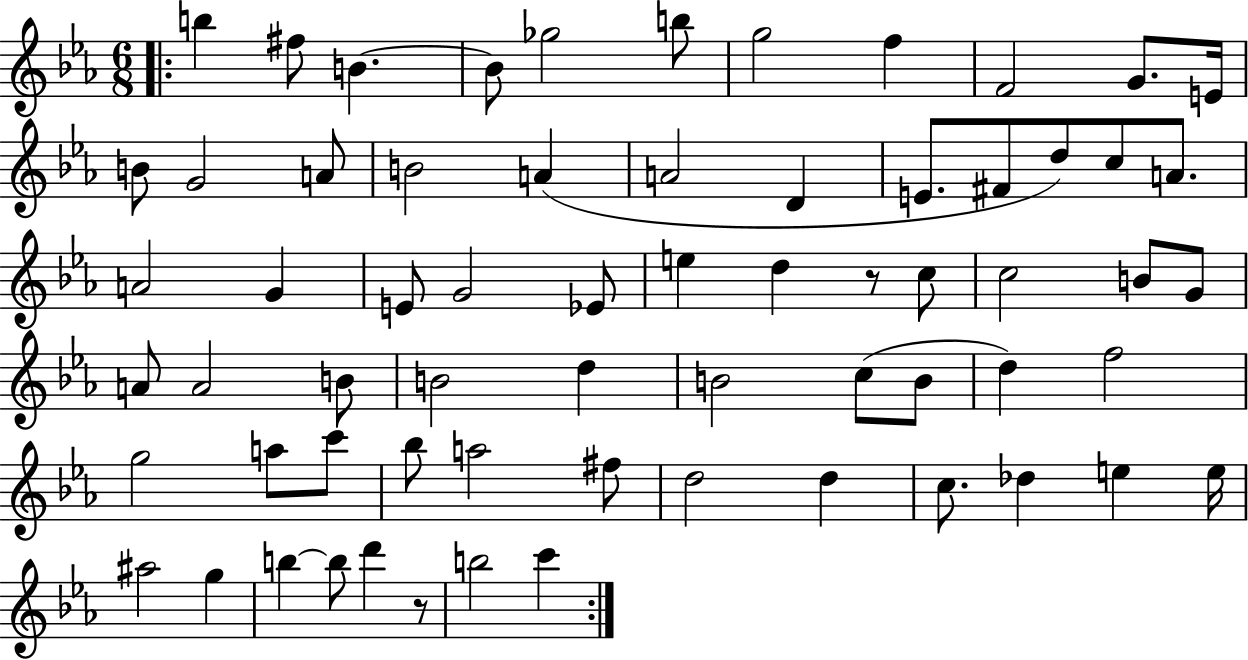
B5/q F#5/e B4/q. B4/e Gb5/h B5/e G5/h F5/q F4/h G4/e. E4/s B4/e G4/h A4/e B4/h A4/q A4/h D4/q E4/e. F#4/e D5/e C5/e A4/e. A4/h G4/q E4/e G4/h Eb4/e E5/q D5/q R/e C5/e C5/h B4/e G4/e A4/e A4/h B4/e B4/h D5/q B4/h C5/e B4/e D5/q F5/h G5/h A5/e C6/e Bb5/e A5/h F#5/e D5/h D5/q C5/e. Db5/q E5/q E5/s A#5/h G5/q B5/q B5/e D6/q R/e B5/h C6/q